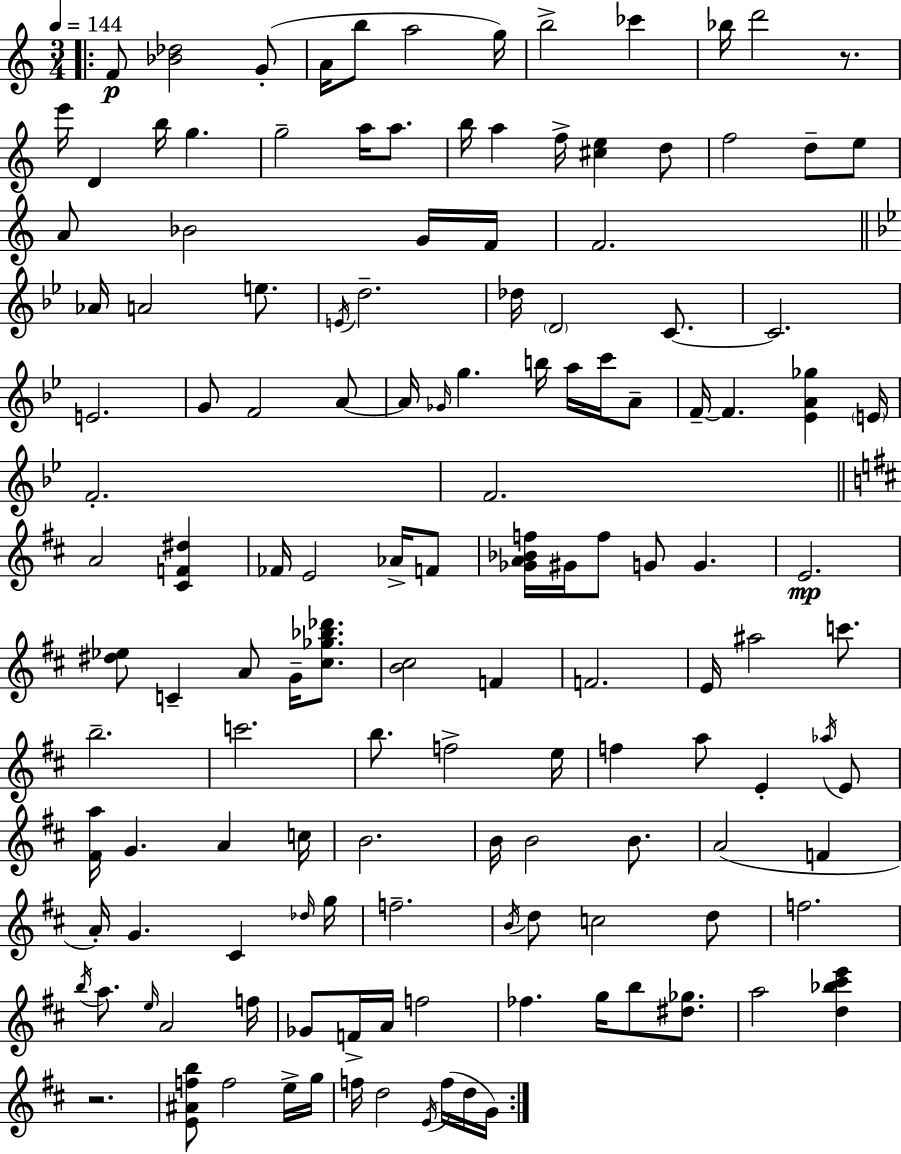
{
  \clef treble
  \numericTimeSignature
  \time 3/4
  \key c \major
  \tempo 4 = 144
  \repeat volta 2 { \bar ".|:" f'8\p <bes' des''>2 g'8-.( | a'16 b''8 a''2 g''16) | b''2-> ces'''4 | bes''16 d'''2 r8. | \break e'''16 d'4 b''16 g''4. | g''2-- a''16 a''8. | b''16 a''4 f''16-> <cis'' e''>4 d''8 | f''2 d''8-- e''8 | \break a'8 bes'2 g'16 f'16 | f'2. | \bar "||" \break \key g \minor aes'16 a'2 e''8. | \acciaccatura { e'16 } d''2.-- | des''16 \parenthesize d'2 c'8.~ | c'2. | \break e'2. | g'8 f'2 a'8~ | a'16 \grace { ges'16 } g''4. b''16 a''16 c'''16 a'8-- | f'16--~ f'4. <ees' a' ges''>4 \parenthesize e'16 | \break f'2.-. | f'2. | \bar "||" \break \key b \minor a'2 <cis' f' dis''>4 | fes'16 e'2 aes'16-> f'8 | <ges' a' bes' f''>16 gis'16 f''8 g'8 g'4. | e'2.\mp | \break <dis'' ees''>8 c'4-- a'8 g'16-- <cis'' ges'' bes'' des'''>8. | <b' cis''>2 f'4 | f'2. | e'16 ais''2 c'''8. | \break b''2.-- | c'''2. | b''8. f''2-> e''16 | f''4 a''8 e'4-. \acciaccatura { aes''16 } e'8 | \break <fis' a''>16 g'4. a'4 c''16 | b'2. | b'16 b'2 b'8. | a'2( f'4 | \break a'16-.) g'4. cis'4 \grace { des''16 } g''16 | f''2.-- | \acciaccatura { b'16 } d''8 c''2 d''8 | f''2. | \break \acciaccatura { b''16 } a''8. \grace { e''16 } a'2 f''16 | ges'8 f'16-> a'16 f''2 | fes''4. g''16 b''8 <dis'' ges''>8. | a''2 <d'' bes'' cis''' e'''>4 | \break r2. | <e' ais' f'' b''>8 f''2 e''16-> g''16 | f''16 d''2 \acciaccatura { e'16 } f''16( d''16 g'16) | }
}